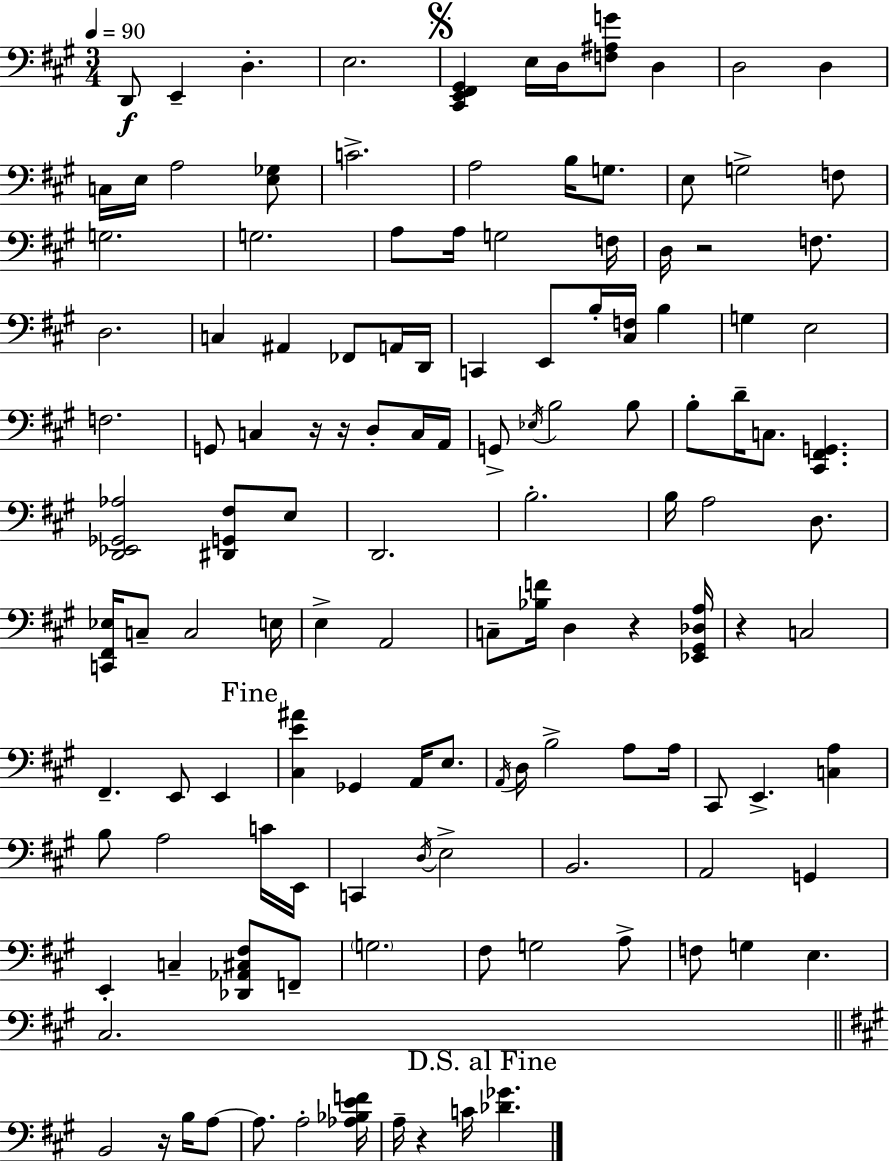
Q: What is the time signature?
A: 3/4